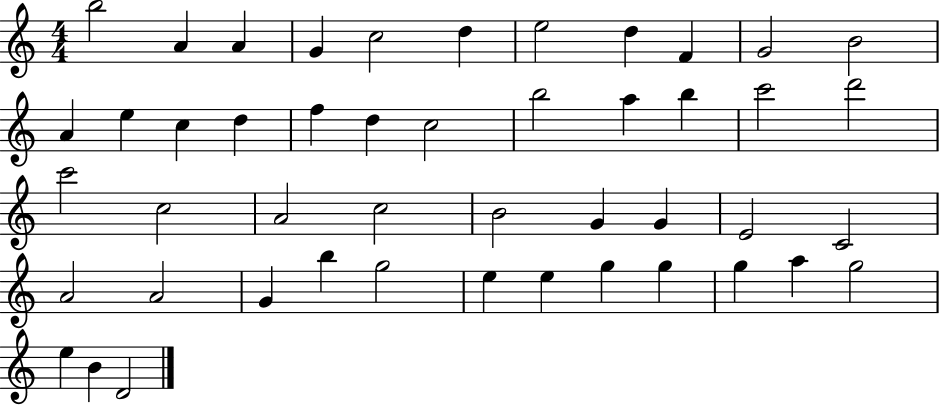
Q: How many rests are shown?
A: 0